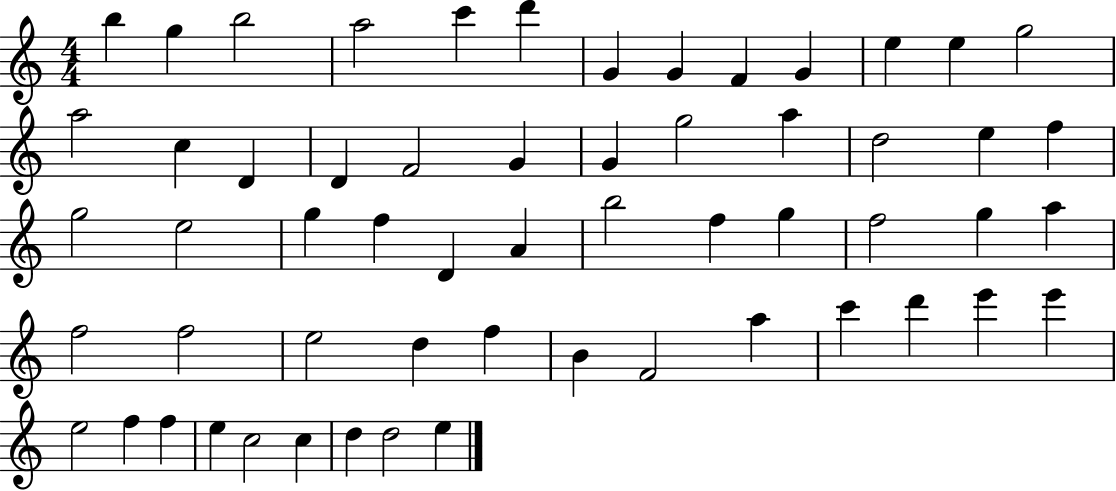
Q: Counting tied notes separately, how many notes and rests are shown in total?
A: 58